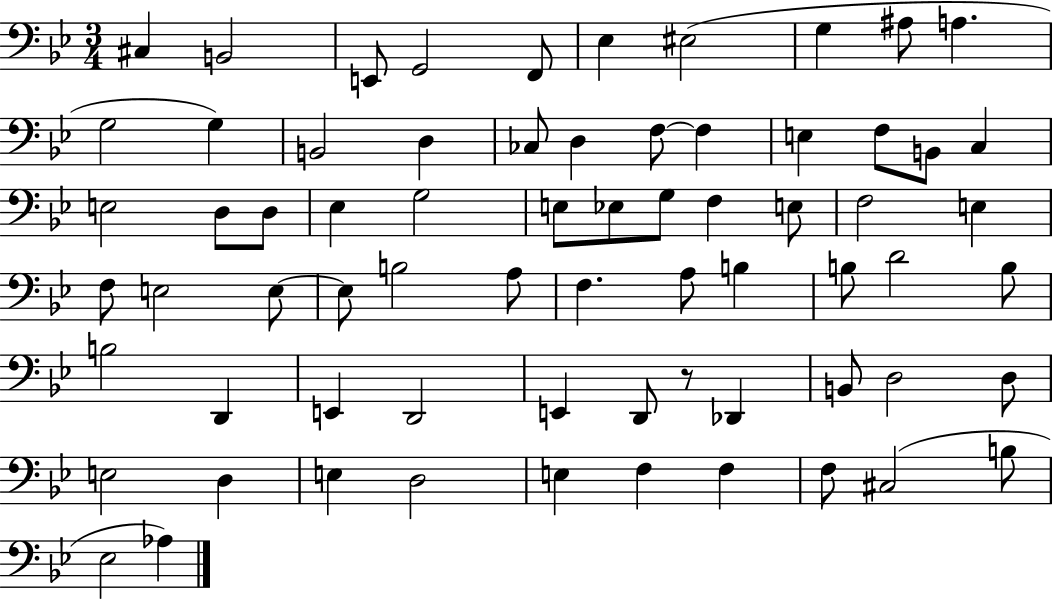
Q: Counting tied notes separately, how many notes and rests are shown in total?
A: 69